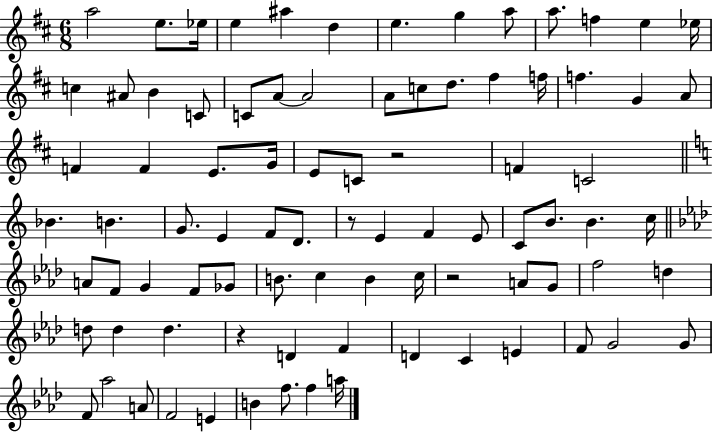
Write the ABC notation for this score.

X:1
T:
M:6/8
L:1/8
K:D
a4 e3/2 _e/2 | e2 ^a2 d2 | e3 g2 a | a3/2 =f2 e2 _e/2 |
=c2 ^A B2 =C | =C A- A4 | A =c d3/2 f2 =f/2 | =f3 G2 A |
=F2 =F2 E3/2 G/2 | E =C z4 | =F2 =C4 ||
K:C
_B3 =B3 | G3/2 E2 F D3/2 | z E2 F2 E | C B3/2 B3 c/2 ||
K:Ab
=A F G2 F _G | =B3/2 c2 =B2 c/2 | z4 =A G | f4 =d2 |
=d =d2 =d3 | z2 =D2 F2 | =D2 C2 =E2 | F G4 G |
F a4 =A | F4 =E2 | =B2 f3/2 f2 =a/2 |]